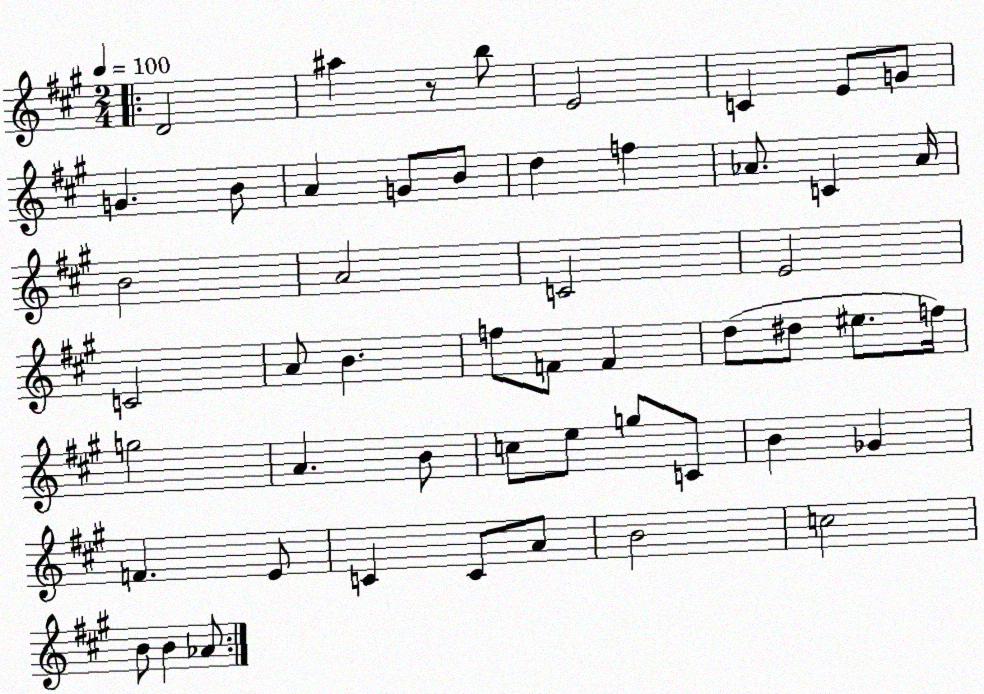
X:1
T:
M:2/4
L:1/8
Q:1/4=100
K:A
|: D4 | ^a2 z b | E4 | =C2 E =G |
=G3 B | A2 =G B | d2 =f2 | _A3/2 =C2 _A/2 |
B4 | A4 | =C4 | E4 |
=C4 | A B3 | =f =F =F2 | (d ^d ^e3/2 =f/2) |
=g4 | A3 B | =c e =g =C | B2 _G2 |
=F3 E | =C2 =C A | B4 | =c4 |
B B2 _A :|